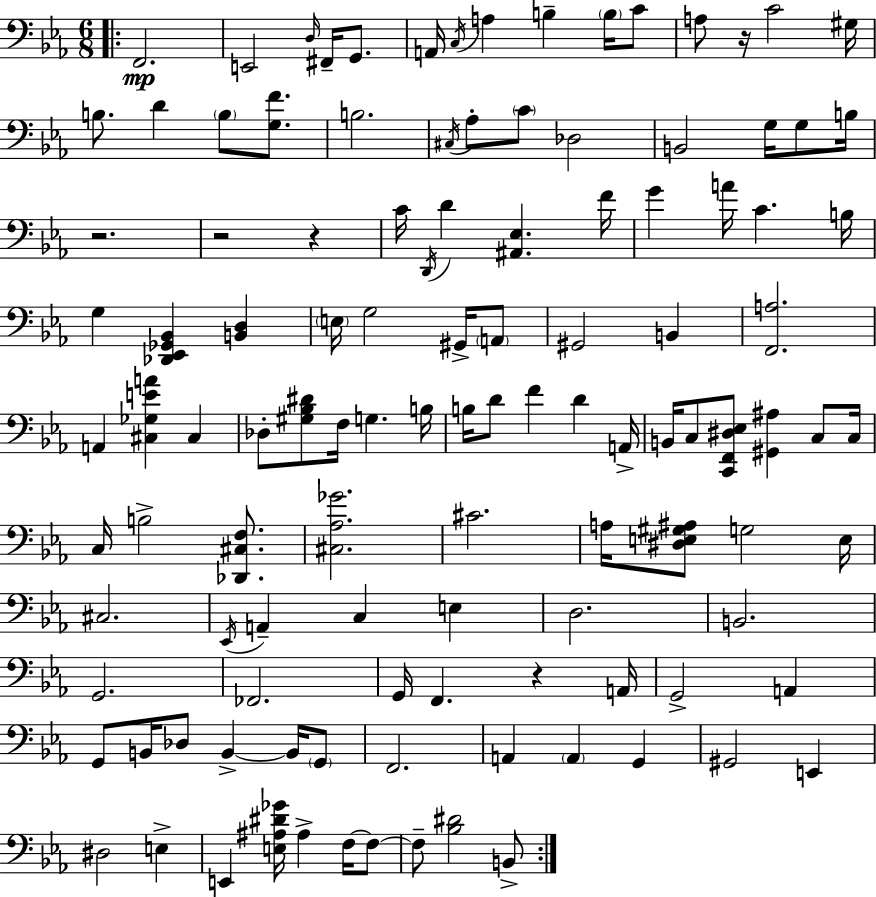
F2/h. E2/h {D3/s} F#2/s G2/e. A2/s {C3/s} A3/q B3/q B3/s C4/e A3/e R/s C4/h G#3/s B3/e. D4/q B3/e [G3,F4]/e. B3/h. {C#3/s} Ab3/e C4/e Db3/h B2/h G3/s G3/e B3/s R/h. R/h R/q C4/s {D2/s} D4/q [A#2,Eb3]/q. F4/s G4/q A4/s C4/q. B3/s G3/q [Db2,Eb2,Gb2,Bb2]/q [B2,D3]/q E3/s G3/h G#2/s A2/e G#2/h B2/q [F2,A3]/h. A2/q [C#3,Gb3,E4,A4]/q C#3/q Db3/e [G#3,Bb3,D#4]/e F3/s G3/q. B3/s B3/s D4/e F4/q D4/q A2/s B2/s C3/e [C2,F2,D#3,Eb3]/e [G#2,A#3]/q C3/e C3/s C3/s B3/h [Db2,C#3,F3]/e. [C#3,Ab3,Gb4]/h. C#4/h. A3/s [D#3,E3,G#3,A#3]/e G3/h E3/s C#3/h. {Eb2/s} A2/q C3/q E3/q D3/h. B2/h. G2/h. Fb2/h. G2/s F2/q. R/q A2/s G2/h A2/q G2/e B2/s Db3/e B2/q B2/s G2/e F2/h. A2/q A2/q G2/q G#2/h E2/q D#3/h E3/q E2/q [E3,A#3,D#4,Gb4]/s A#3/q F3/s F3/e F3/e [Bb3,D#4]/h B2/e